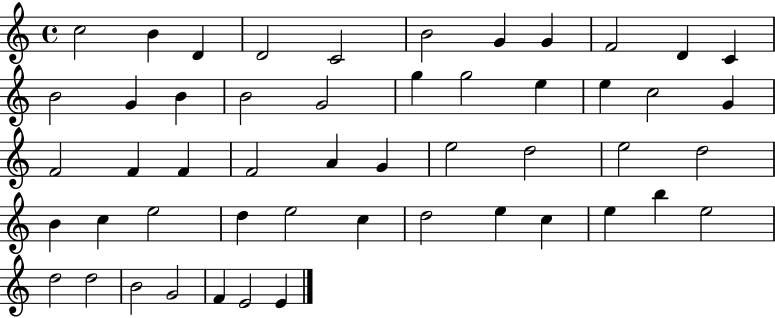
C5/h B4/q D4/q D4/h C4/h B4/h G4/q G4/q F4/h D4/q C4/q B4/h G4/q B4/q B4/h G4/h G5/q G5/h E5/q E5/q C5/h G4/q F4/h F4/q F4/q F4/h A4/q G4/q E5/h D5/h E5/h D5/h B4/q C5/q E5/h D5/q E5/h C5/q D5/h E5/q C5/q E5/q B5/q E5/h D5/h D5/h B4/h G4/h F4/q E4/h E4/q